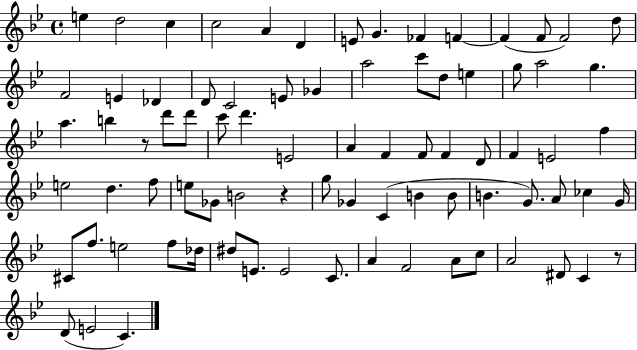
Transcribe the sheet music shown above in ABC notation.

X:1
T:
M:C
L:1/8
K:Bb
=e2 d4 c2 | c4 A2 D2 | =E G3 _F2 =F2- | (F2 F F4) d |
F4 =E2 _D2 | D C4 =E _G2 | a4 c' d =e2 | g a4 g3 |
a3 =b2 z d' d' | c' d'3 =E4 | A2 F2 F F2 D | F2 =E4 f2 |
=e4 d3 f | =e _G =B4 z2 | g _G2 (C2 =B2 =B | =B3 G3/2) A _c2 G/2 |
^C f3/2 =e4 f _d/2 | ^d =E3/2 =E4 C3/2 | A2 F4 A c | A4 ^D C2 z |
(D =E4 C3) |]